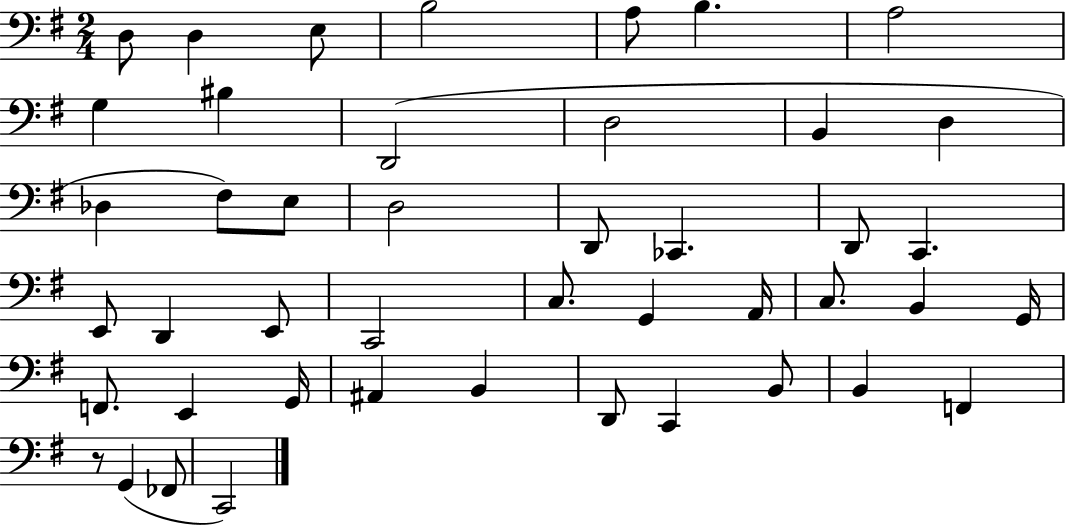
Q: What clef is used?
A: bass